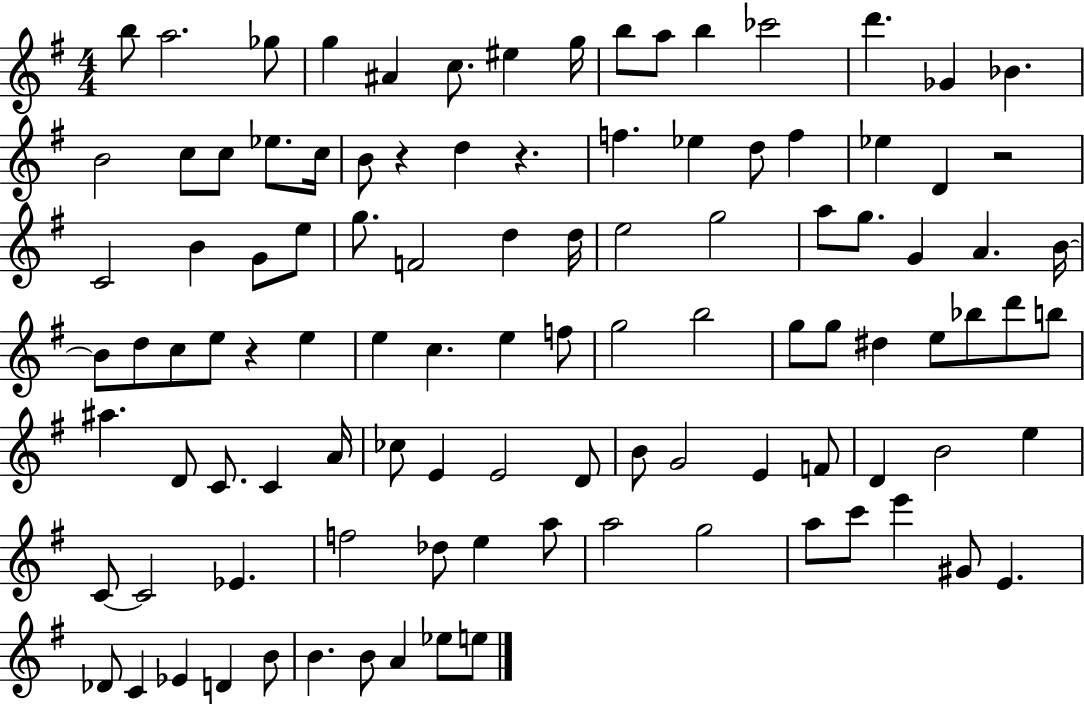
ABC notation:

X:1
T:
M:4/4
L:1/8
K:G
b a6 _g | g2 ^A2 c3/2 ^e2 g/2 | b a b2 _c'4 | d'3 _G2 _B3 |
B4 c c _e3/2 c/2 | B z2 d2 z3 | =f3 _e2 d =f2 | _e2 D2 z4 |
C4 B2 G e | g3/2 =F4 d2 d/2 | e4 g4 | a g3/2 G2 A3 B/2- |
B d c e z2 e2 | e2 c3 e2 =f | g4 b4 | g g ^d2 e _b =d' =b |
^a3 D C3/2 C2 =A/2 | _c E2 E4 D | B G4 E2 =F | D2 B4 e2 |
C- C4 _E3 | =f4 _d e2 a | a4 g4 | a c' e'2 ^G E3 |
_D C2 _E2 =D2 B | B3 B A2 _e =e |]